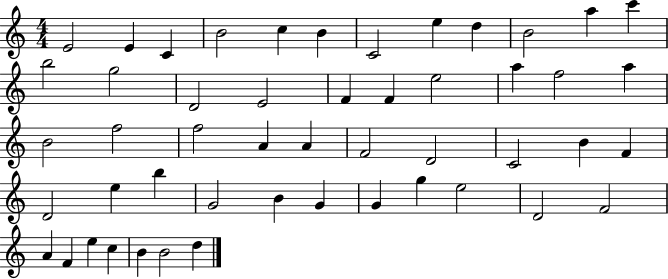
E4/h E4/q C4/q B4/h C5/q B4/q C4/h E5/q D5/q B4/h A5/q C6/q B5/h G5/h D4/h E4/h F4/q F4/q E5/h A5/q F5/h A5/q B4/h F5/h F5/h A4/q A4/q F4/h D4/h C4/h B4/q F4/q D4/h E5/q B5/q G4/h B4/q G4/q G4/q G5/q E5/h D4/h F4/h A4/q F4/q E5/q C5/q B4/q B4/h D5/q